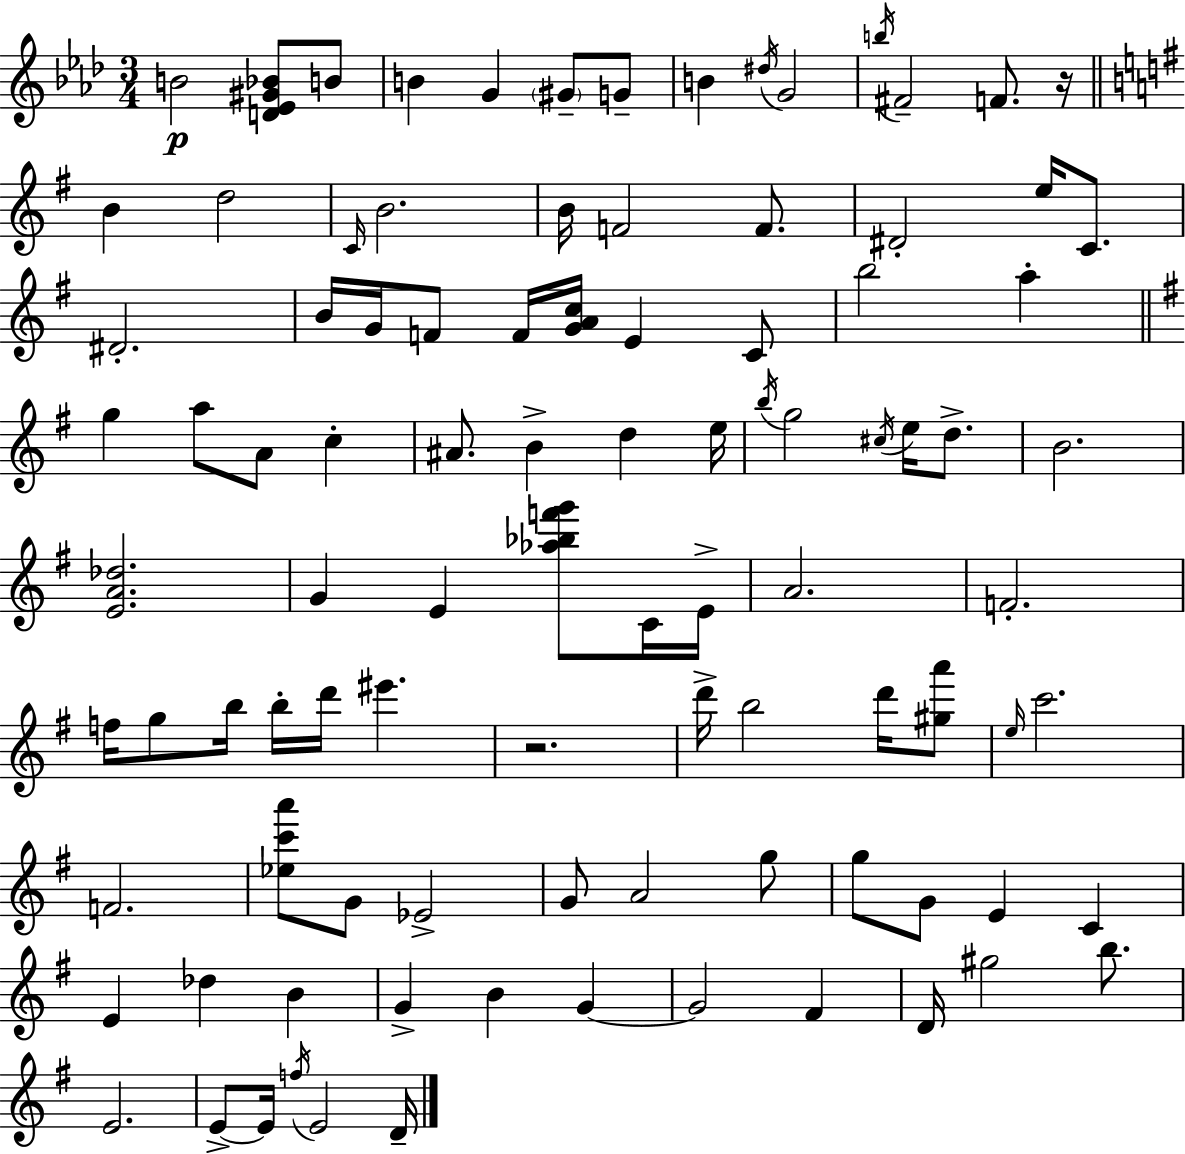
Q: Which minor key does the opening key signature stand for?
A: F minor